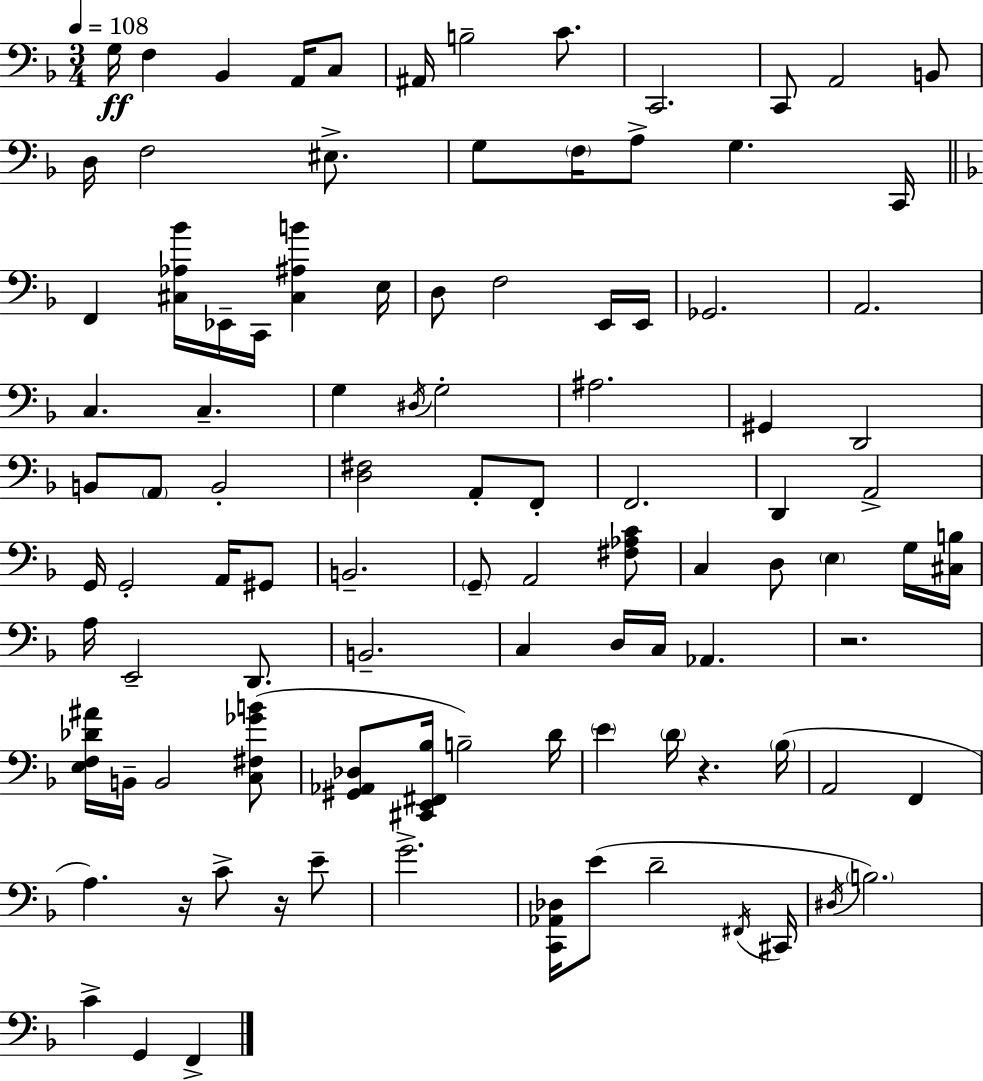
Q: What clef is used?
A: bass